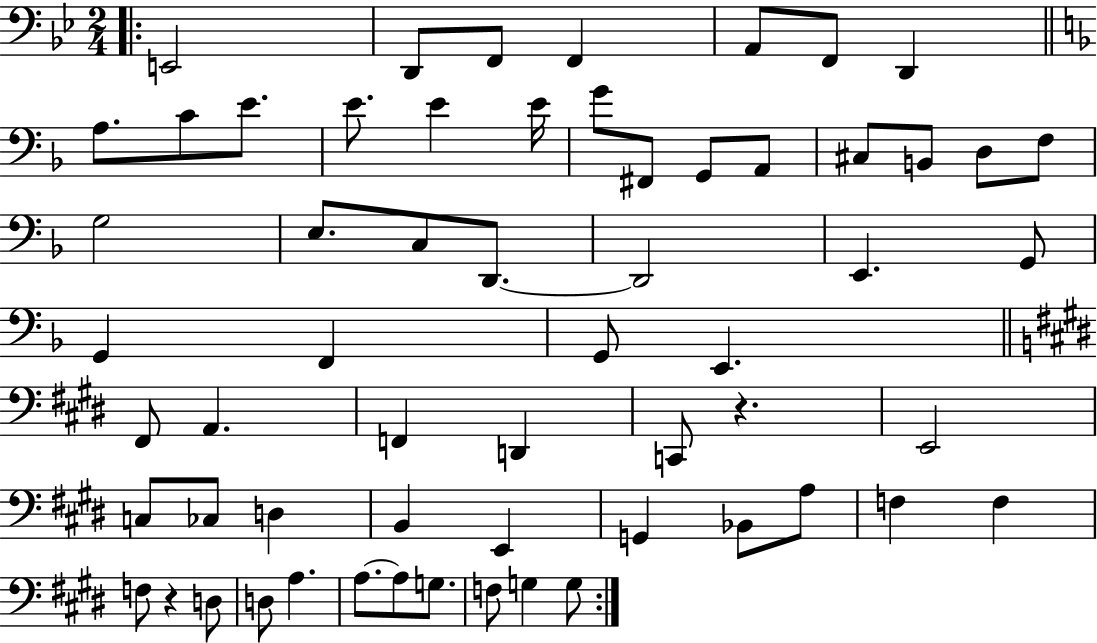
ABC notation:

X:1
T:
M:2/4
L:1/8
K:Bb clef=bass
|: =E,,4 | D,, F,, F,,2 | A,, F,, D,,2 ||
K:Dm clef=bass
A,3/2 C E3/2 | E3/2 E2 E/2 | G ^F,, G,, A,, | ^C, =B,, D, F, |
G,4 | E,3/2 C, D,,3/2- | D,,4 | E,,3 G,, |
G,,2 F,,2 | G,, E,,3 ||
K:E clef=bass
F,, A,,3 | =F,,2 =D,,2 | =C,, z3 | E,,4 |
=C, _C, =D,2 | B,,2 E,,2 | =G,,2 _B,, A, | =F,2 =F,2 |
=F, z2 =D, | =D, A,3 | A,3/2- A, =G,3/2 | =F, =G,2 =G, :|